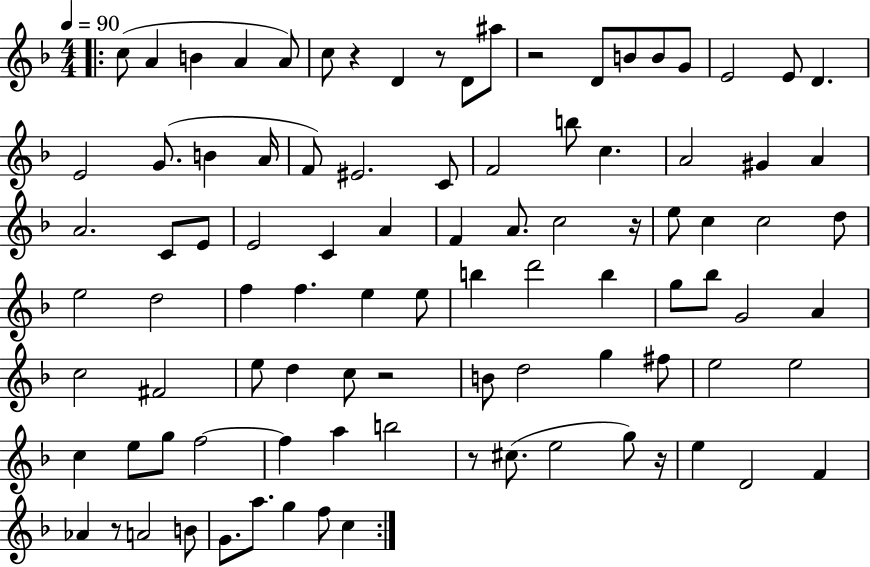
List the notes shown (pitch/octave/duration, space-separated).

C5/e A4/q B4/q A4/q A4/e C5/e R/q D4/q R/e D4/e A#5/e R/h D4/e B4/e B4/e G4/e E4/h E4/e D4/q. E4/h G4/e. B4/q A4/s F4/e E#4/h. C4/e F4/h B5/e C5/q. A4/h G#4/q A4/q A4/h. C4/e E4/e E4/h C4/q A4/q F4/q A4/e. C5/h R/s E5/e C5/q C5/h D5/e E5/h D5/h F5/q F5/q. E5/q E5/e B5/q D6/h B5/q G5/e Bb5/e G4/h A4/q C5/h F#4/h E5/e D5/q C5/e R/h B4/e D5/h G5/q F#5/e E5/h E5/h C5/q E5/e G5/e F5/h F5/q A5/q B5/h R/e C#5/e. E5/h G5/e R/s E5/q D4/h F4/q Ab4/q R/e A4/h B4/e G4/e. A5/e. G5/q F5/e C5/q